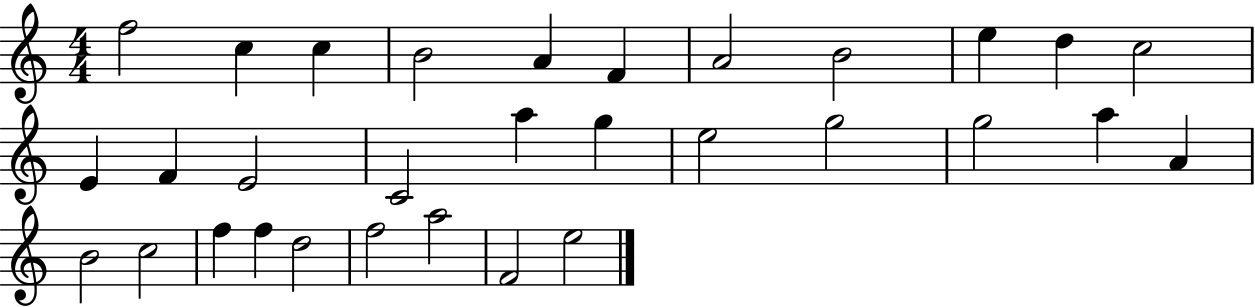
X:1
T:
M:4/4
L:1/8
K:C
f4 c2 c2 | B4 A2 F2 | A4 B4 | e2 d2 c4 |
E2 F2 E4 | C4 a2 g2 | e4 g4 | g4 a2 A2 |
B4 c4 | f2 f2 d4 | f4 a4 | F4 e4 |]